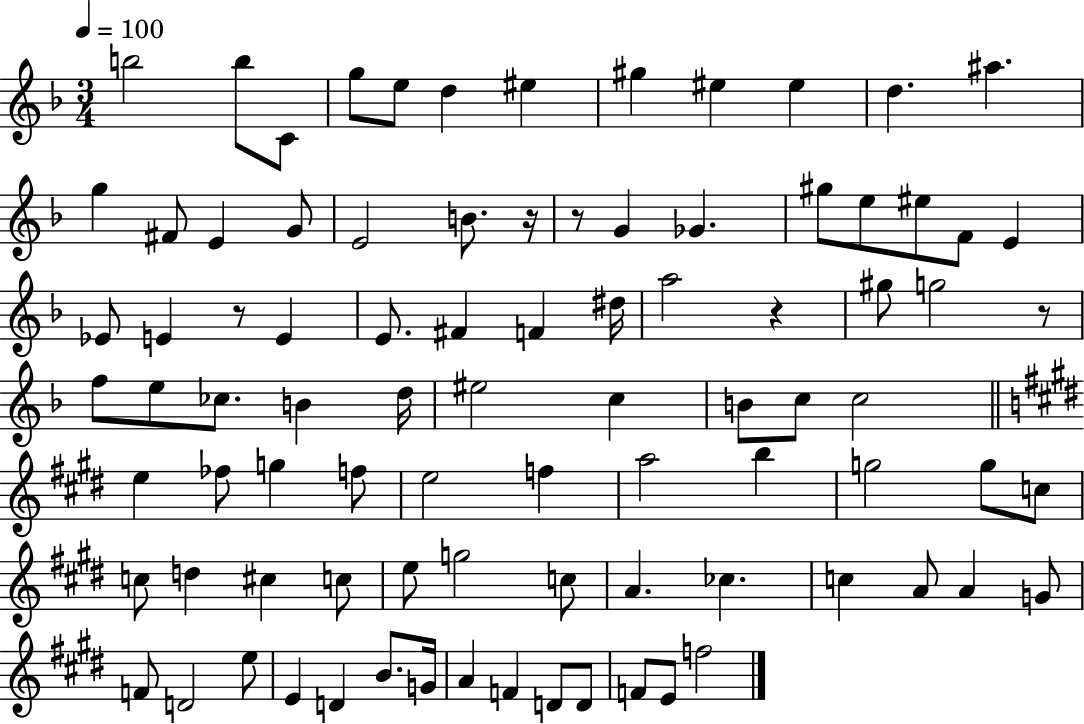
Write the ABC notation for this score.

X:1
T:
M:3/4
L:1/8
Q:1/4=100
K:F
=b4 =b C | g e d2 ^e2 | ^g2 ^e2 ^e2 | d3 ^a3 |
g2 ^F E2 G | E4 =B3/2 z/2 | z G2 _G3 | ^g e ^e F =E2 |
_E =E2 z =E2 | E3/2 ^F2 =F2 ^d/2 | a4 z2 | ^g =g4 z |
f e _c3/2 =B2 d/2 | ^e4 c2 | =B c c4 ||
K:E
e2 _f =g2 =f | e4 =f2 | a4 b2 | =g4 =g =c |
=c =d2 ^c2 =c | e =g4 =c | A3 _c3 | =c2 A A2 =G |
=F =D4 e | E2 =D2 B3/2 =G/2 | A2 =F2 =D =D | =F E =f4 |]